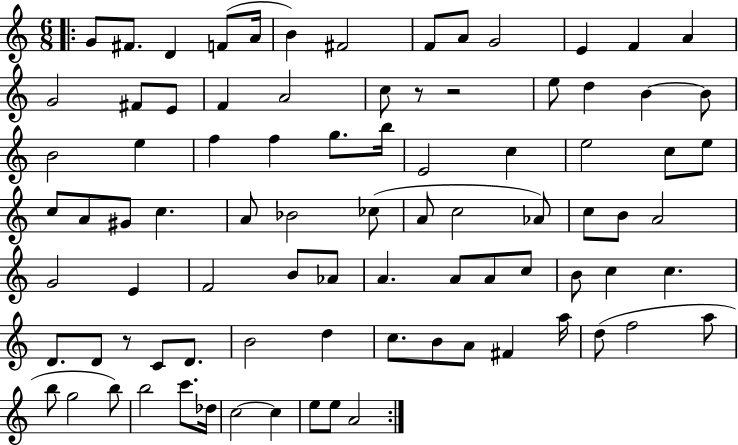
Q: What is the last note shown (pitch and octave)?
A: A4